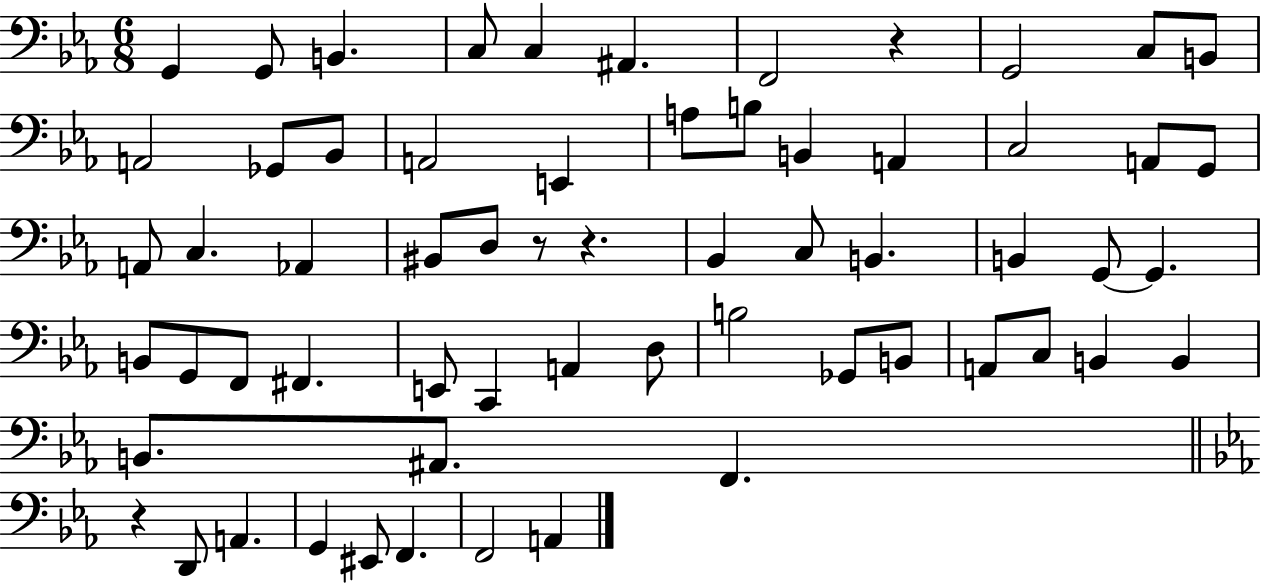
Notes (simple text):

G2/q G2/e B2/q. C3/e C3/q A#2/q. F2/h R/q G2/h C3/e B2/e A2/h Gb2/e Bb2/e A2/h E2/q A3/e B3/e B2/q A2/q C3/h A2/e G2/e A2/e C3/q. Ab2/q B#2/e D3/e R/e R/q. Bb2/q C3/e B2/q. B2/q G2/e G2/q. B2/e G2/e F2/e F#2/q. E2/e C2/q A2/q D3/e B3/h Gb2/e B2/e A2/e C3/e B2/q B2/q B2/e. A#2/e. F2/q. R/q D2/e A2/q. G2/q E#2/e F2/q. F2/h A2/q